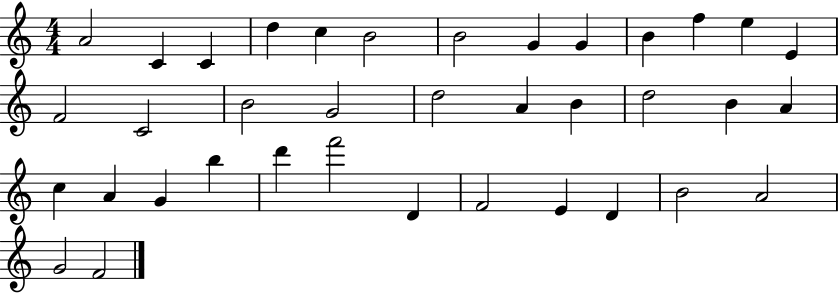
X:1
T:
M:4/4
L:1/8
K:C
A4 C2 C2 | d2 c2 B4 | B4 G2 G2 | B2 f2 e2 E2 |
F4 C4 | B4 G4 | d4 A2 B2 | d4 B2 A2 |
c2 A2 G2 b2 | d'2 f'4 D2 | F4 E2 D2 | B4 A4 |
G4 F4 |]